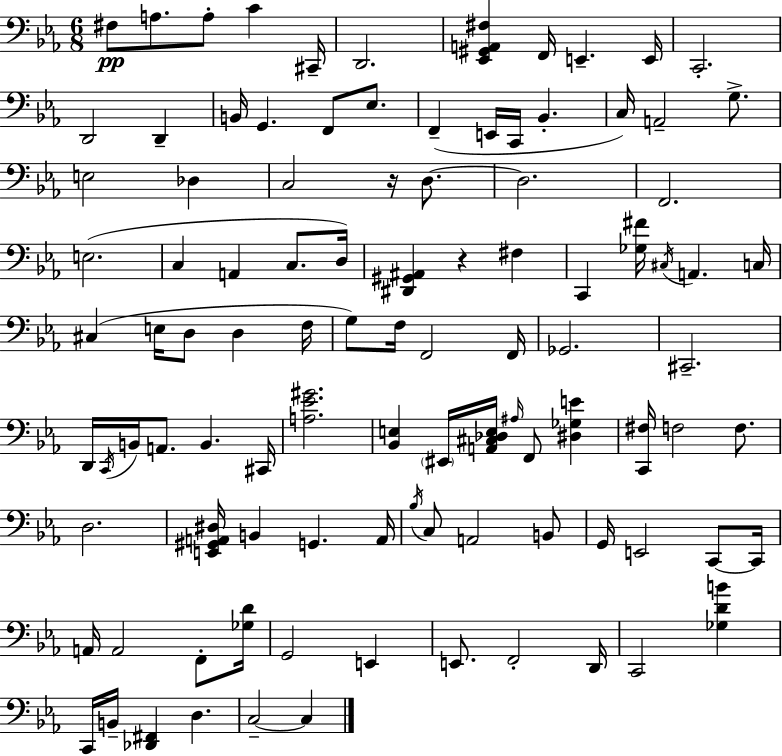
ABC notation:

X:1
T:
M:6/8
L:1/8
K:Cm clef=bass
!pp!^F, =A,3/2 .=A, C2 !tenuto!^C,,/2 | D,,6 | [E,,^G,,=A,,^F,]2 =F,,/2 !tenuto!=E,,3 =E,,/2 | .C,,6 |
D,,4 !tenuto!D,,2 | =B,,/2 G,,3 F,, E,3/2 | (!tenuto!F,,2 =E,,/2 C,,/2 .B,,3 | C,/2) !tenuto!=A,,4 !accent!G,3/2 |
=E,4 _D,2 | C,4 z/2 D,3/2- | D,6 | F,,6 |
(=E,6 | C,2 =A,,2 C,3/2 D,/2) | [^D,,^G,,^A,,]2 z2 ^F,2 | C,,2 [_G,^F]/2 {/^C,/2} =A,,3 =C,/2 |
(^C,2 =E,/2 D, D,2 F,/2 | G,) F,/2 F,,4 F,,/2 | _G,,6 | !tenuto!^C,,6 |
D,,/2 {/C,,/2} =B,,/2 =A,,3/2 =B,,3 ^C,,/2 | [=A,E^G]6 | [B,,=E,]2 ^E,,/2 [=A,,^C,_D,=E,]/2 {^A,/2} F,, [^D,_G,=E]2 | [C,,^F,]/2 =F,4 =F,3/2 |
D,6 | [=E,,^G,,=A,,^D,]/2 =B,,2 =G,,3 =A,,/2 | {/B,/2} C, =A,,4 =B,, | G,,/2 =E,,4 C,,- C,,/2 |
=A,,/2 =A,,4 .F,, [_G,D]/2 | G,,4 =E,,2 | =E,,3/2 .F,,4 D,,/2 | C,,4 [_G,D=B]2 |
C,,/2 !tenuto!=B,,/2 [_D,,^F,,]2 =D,3 | !tenuto!C,4- C,2 |]